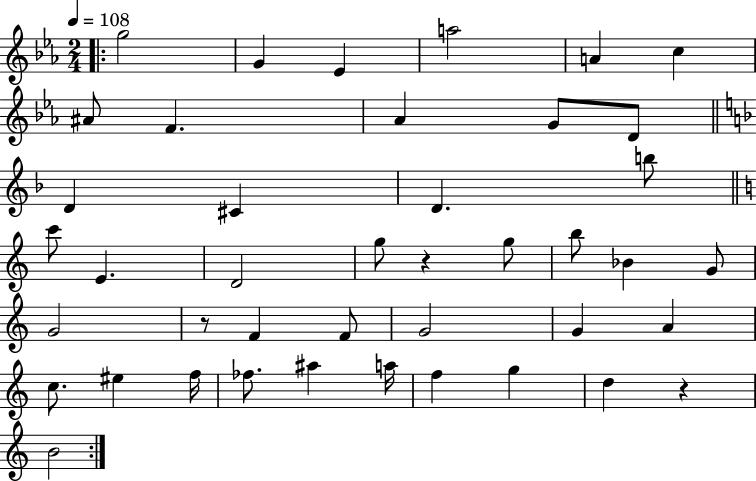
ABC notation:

X:1
T:
M:2/4
L:1/8
Q:1/4=108
K:Eb
|: g4 | G2 E2 | =a4 | =A2 c2 |
^A F3 | A2 G D ||
K:F
D2 ^C2 | D3 =b ||
K:C
c' E3 | D4 | g z2 g | b _B2 G |
G4 | z F2 F | G4 | G2 A2 |
c3/2 ^e2 f/2 | _f3/2 ^a2 =a/2 | f2 g2 | d2 z2 |
B4 :|